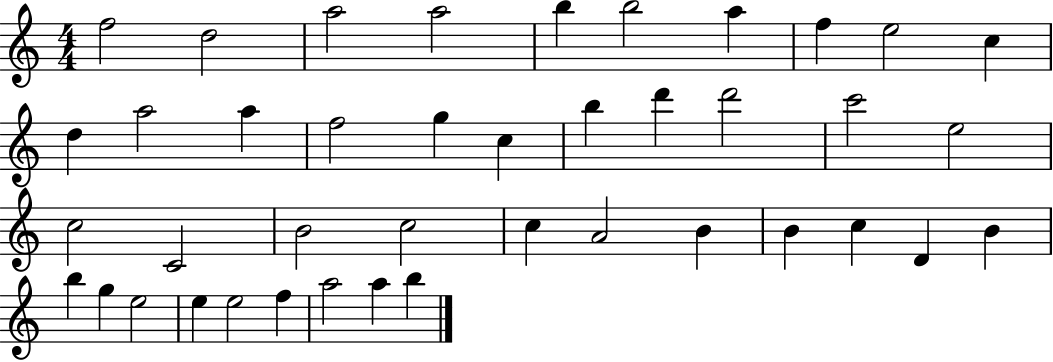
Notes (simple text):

F5/h D5/h A5/h A5/h B5/q B5/h A5/q F5/q E5/h C5/q D5/q A5/h A5/q F5/h G5/q C5/q B5/q D6/q D6/h C6/h E5/h C5/h C4/h B4/h C5/h C5/q A4/h B4/q B4/q C5/q D4/q B4/q B5/q G5/q E5/h E5/q E5/h F5/q A5/h A5/q B5/q